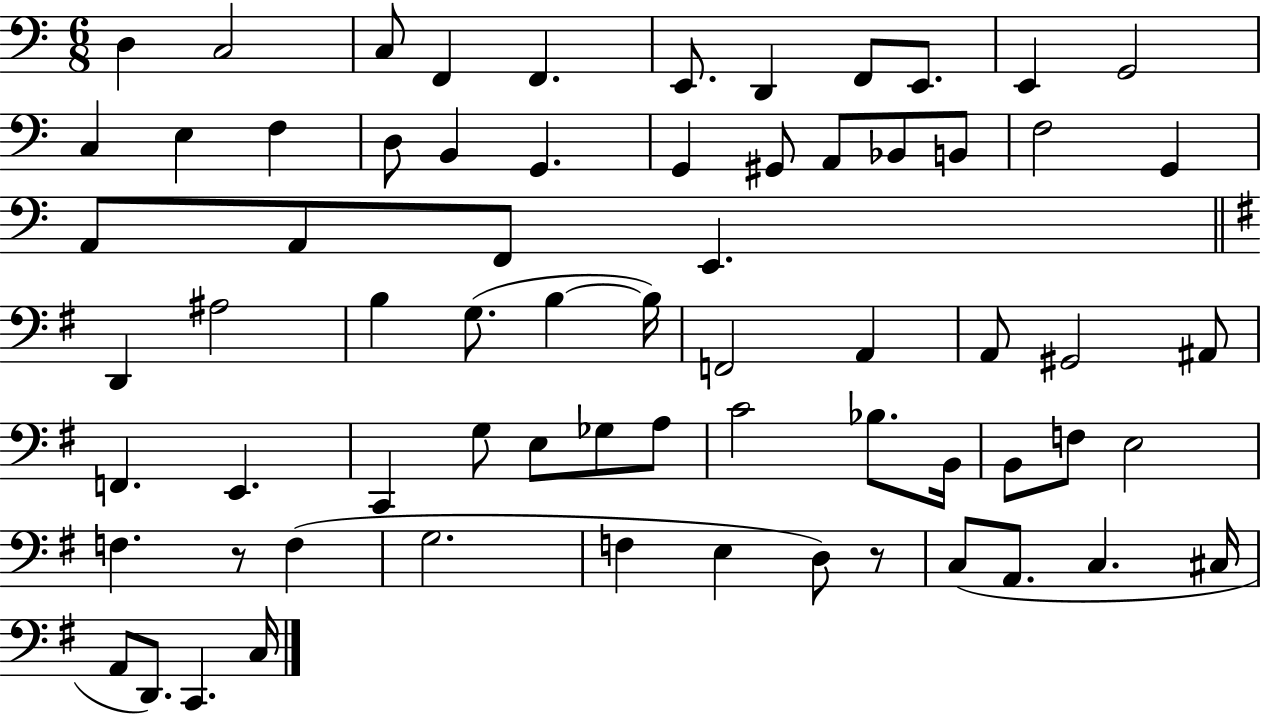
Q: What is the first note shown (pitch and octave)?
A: D3